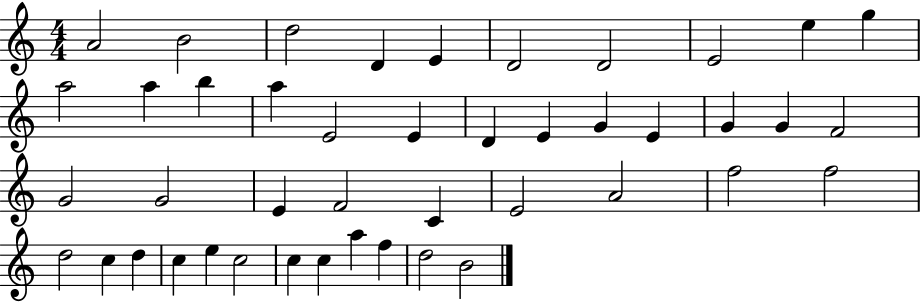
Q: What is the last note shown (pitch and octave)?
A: B4